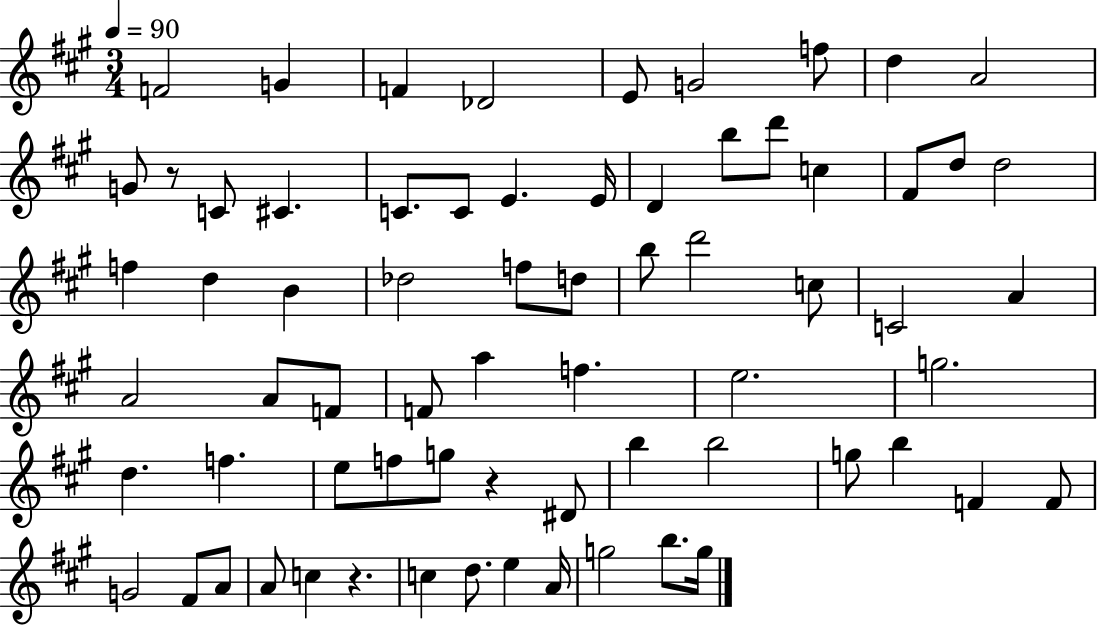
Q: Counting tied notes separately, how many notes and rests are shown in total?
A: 69